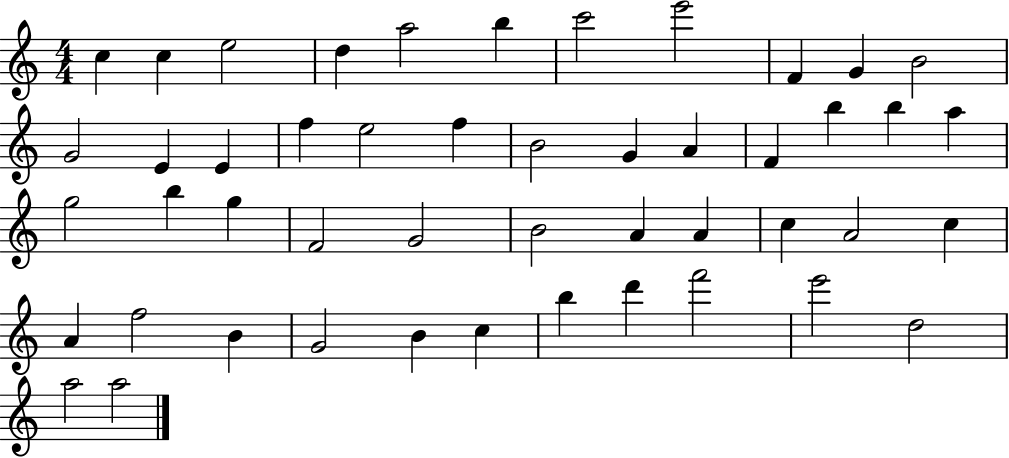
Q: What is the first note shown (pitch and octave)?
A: C5